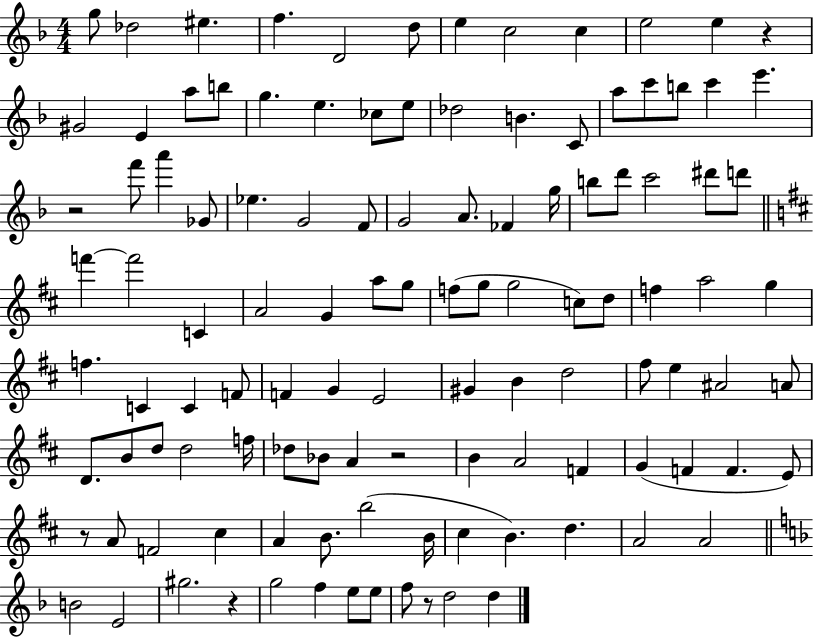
{
  \clef treble
  \numericTimeSignature
  \time 4/4
  \key f \major
  g''8 des''2 eis''4. | f''4. d'2 d''8 | e''4 c''2 c''4 | e''2 e''4 r4 | \break gis'2 e'4 a''8 b''8 | g''4. e''4. ces''8 e''8 | des''2 b'4. c'8 | a''8 c'''8 b''8 c'''4 e'''4. | \break r2 f'''8 a'''4 ges'8 | ees''4. g'2 f'8 | g'2 a'8. fes'4 g''16 | b''8 d'''8 c'''2 dis'''8 d'''8 | \break \bar "||" \break \key d \major f'''4~ f'''2 c'4 | a'2 g'4 a''8 g''8 | f''8( g''8 g''2 c''8) d''8 | f''4 a''2 g''4 | \break f''4. c'4 c'4 f'8 | f'4 g'4 e'2 | gis'4 b'4 d''2 | fis''8 e''4 ais'2 a'8 | \break d'8. b'8 d''8 d''2 f''16 | des''8 bes'8 a'4 r2 | b'4 a'2 f'4 | g'4( f'4 f'4. e'8) | \break r8 a'8 f'2 cis''4 | a'4 b'8. b''2( b'16 | cis''4 b'4.) d''4. | a'2 a'2 | \break \bar "||" \break \key d \minor b'2 e'2 | gis''2. r4 | g''2 f''4 e''8 e''8 | f''8 r8 d''2 d''4 | \break \bar "|."
}